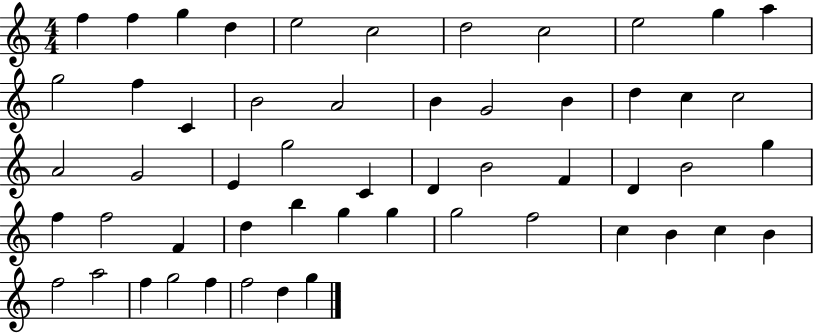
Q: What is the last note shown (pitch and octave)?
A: G5